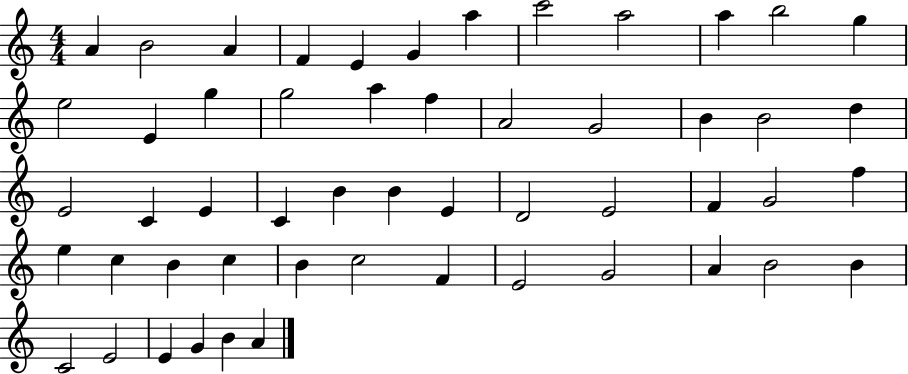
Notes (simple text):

A4/q B4/h A4/q F4/q E4/q G4/q A5/q C6/h A5/h A5/q B5/h G5/q E5/h E4/q G5/q G5/h A5/q F5/q A4/h G4/h B4/q B4/h D5/q E4/h C4/q E4/q C4/q B4/q B4/q E4/q D4/h E4/h F4/q G4/h F5/q E5/q C5/q B4/q C5/q B4/q C5/h F4/q E4/h G4/h A4/q B4/h B4/q C4/h E4/h E4/q G4/q B4/q A4/q